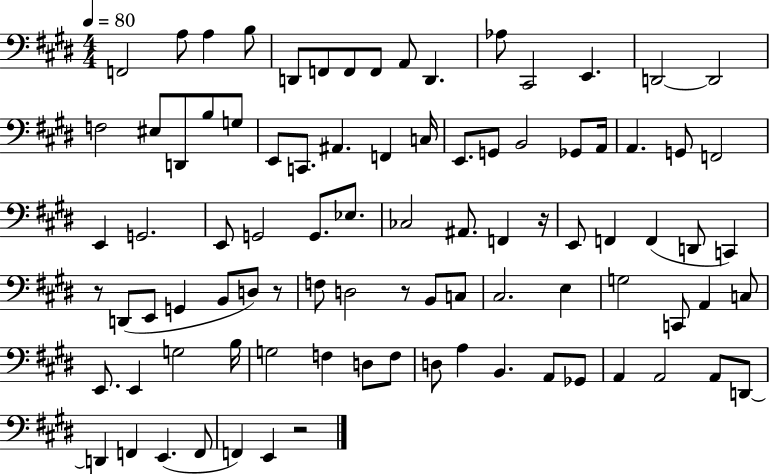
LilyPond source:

{
  \clef bass
  \numericTimeSignature
  \time 4/4
  \key e \major
  \tempo 4 = 80
  f,2 a8 a4 b8 | d,8 f,8 f,8 f,8 a,8 d,4. | aes8 cis,2 e,4. | d,2~ d,2 | \break f2 eis8 d,8 b8 g8 | e,8 c,8. ais,4. f,4 c16 | e,8. g,8 b,2 ges,8 a,16 | a,4. g,8 f,2 | \break e,4 g,2. | e,8 g,2 g,8. ees8. | ces2 ais,8. f,4 r16 | e,8 f,4 f,4( d,8 c,4) | \break r8 d,8( e,8 g,4 b,8 d8) r8 | f8 d2 r8 b,8 c8 | cis2. e4 | g2 c,8 a,4 c8 | \break e,8. e,4 g2 b16 | g2 f4 d8 f8 | d8 a4 b,4. a,8 ges,8 | a,4 a,2 a,8 d,8~ | \break d,4 f,4 e,4.( f,8 | f,4) e,4 r2 | \bar "|."
}